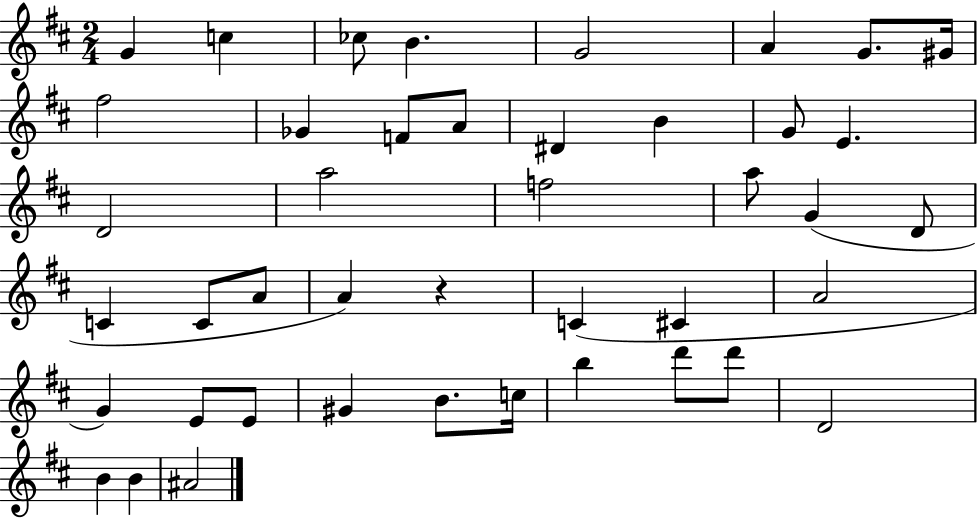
X:1
T:
M:2/4
L:1/8
K:D
G2 =c2 | _c B3 | G4 | A2 G3/2 ^G/2 |
f4 | _G2 =F A | ^D2 B2 | G E3 |
D4 | a4 | =f4 | a (G2 D |
=C2 =C A | A2) z2 | (=C2 ^C2 | A4 |
G2) E E | ^G2 B3/2 =c/2 | b2 d' d' | D4 |
B2 B2 | ^A4 |]